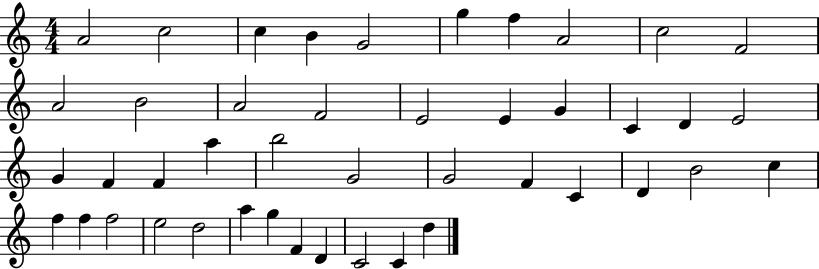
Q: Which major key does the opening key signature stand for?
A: C major